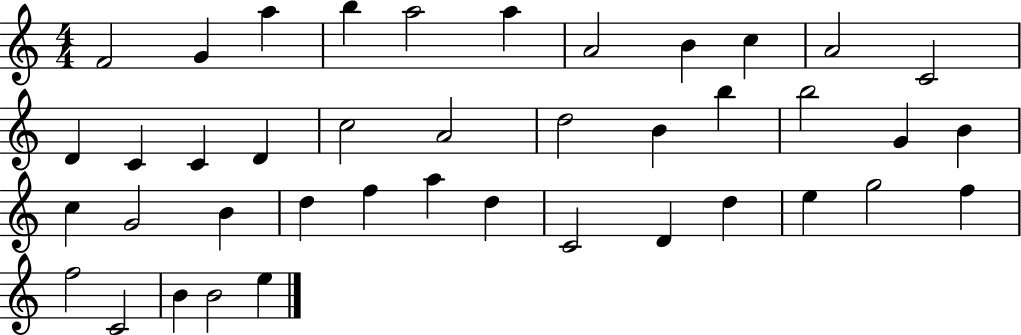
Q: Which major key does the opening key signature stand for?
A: C major